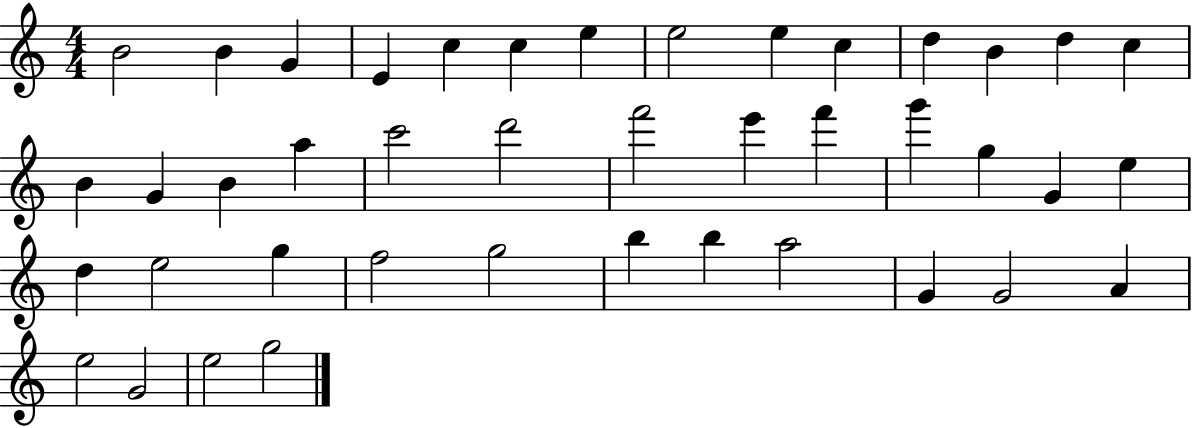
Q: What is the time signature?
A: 4/4